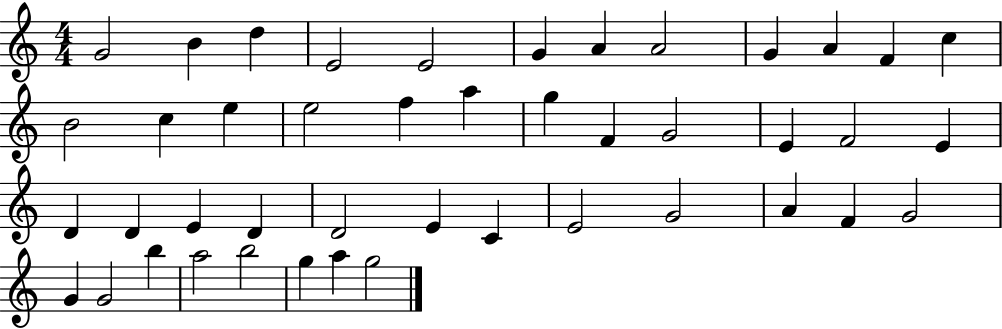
G4/h B4/q D5/q E4/h E4/h G4/q A4/q A4/h G4/q A4/q F4/q C5/q B4/h C5/q E5/q E5/h F5/q A5/q G5/q F4/q G4/h E4/q F4/h E4/q D4/q D4/q E4/q D4/q D4/h E4/q C4/q E4/h G4/h A4/q F4/q G4/h G4/q G4/h B5/q A5/h B5/h G5/q A5/q G5/h